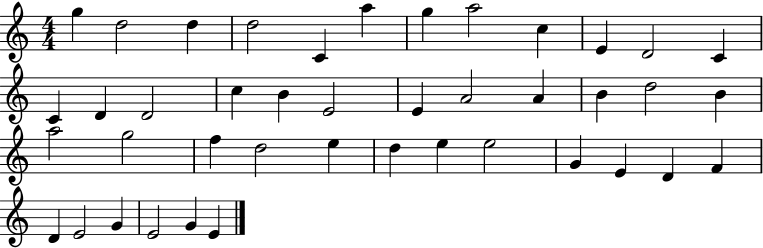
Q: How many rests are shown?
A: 0